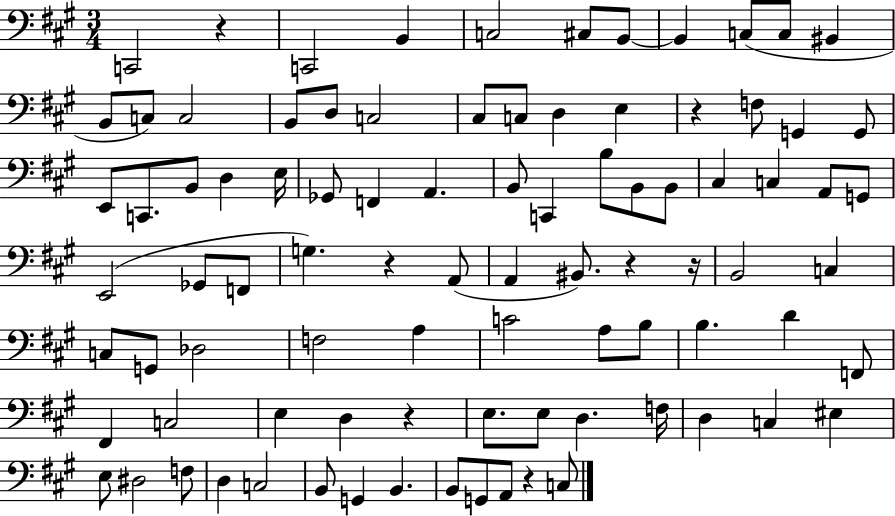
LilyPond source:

{
  \clef bass
  \numericTimeSignature
  \time 3/4
  \key a \major
  c,2 r4 | c,2 b,4 | c2 cis8 b,8~ | b,4 c8( c8 bis,4 | \break b,8 c8) c2 | b,8 d8 c2 | cis8 c8 d4 e4 | r4 f8 g,4 g,8 | \break e,8 c,8. b,8 d4 e16 | ges,8 f,4 a,4. | b,8 c,4 b8 b,8 b,8 | cis4 c4 a,8 g,8 | \break e,2( ges,8 f,8 | g4.) r4 a,8( | a,4 bis,8.) r4 r16 | b,2 c4 | \break c8 g,8 des2 | f2 a4 | c'2 a8 b8 | b4. d'4 f,8 | \break fis,4 c2 | e4 d4 r4 | e8. e8 d4. f16 | d4 c4 eis4 | \break e8 dis2 f8 | d4 c2 | b,8 g,4 b,4. | b,8 g,8 a,8 r4 c8 | \break \bar "|."
}